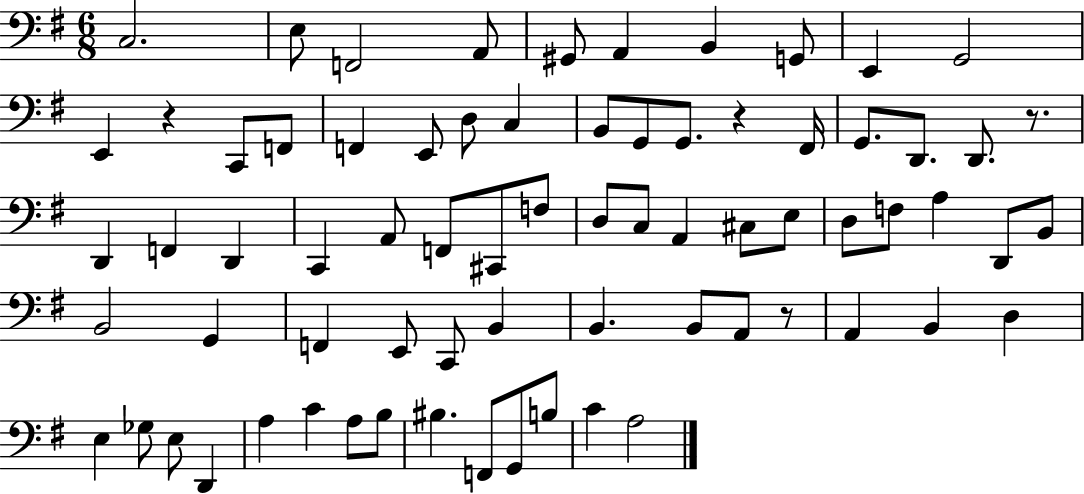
X:1
T:
M:6/8
L:1/8
K:G clef=bass
C,6 | E, =F,,4 A,, | ^G,, A,,2 B,,2 =G,, | E,,2 G,,4 |
E,,2 z2 C,, =F,, | =F,,2 E,, D, C,2 | B,, G,, G,,3/2 z2 F,,/2 | G,,3/2 D,,3/2 D,,3/2 z3/2 |
D,,2 =F,,2 D,,2 | C,,2 A,, =F,, ^C,, =F, | D, C, A,,2 ^C, E, | D, =F, A,2 D,, B,, |
B,,4 G,,2 | =F,,2 E,, C,, B,,2 | B,,3 B,, A,, z | A,,2 B,,2 D,2 |
E,2 _G, E, D,,2 | A,2 C2 A, B, | ^B,3 =F,, G,, =B, | C2 A,4 |]